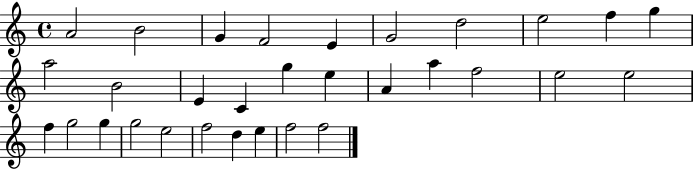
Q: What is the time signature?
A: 4/4